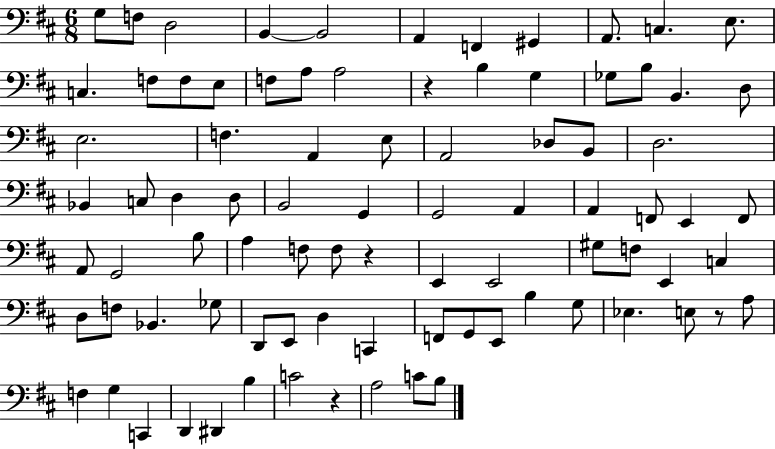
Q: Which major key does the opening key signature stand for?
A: D major